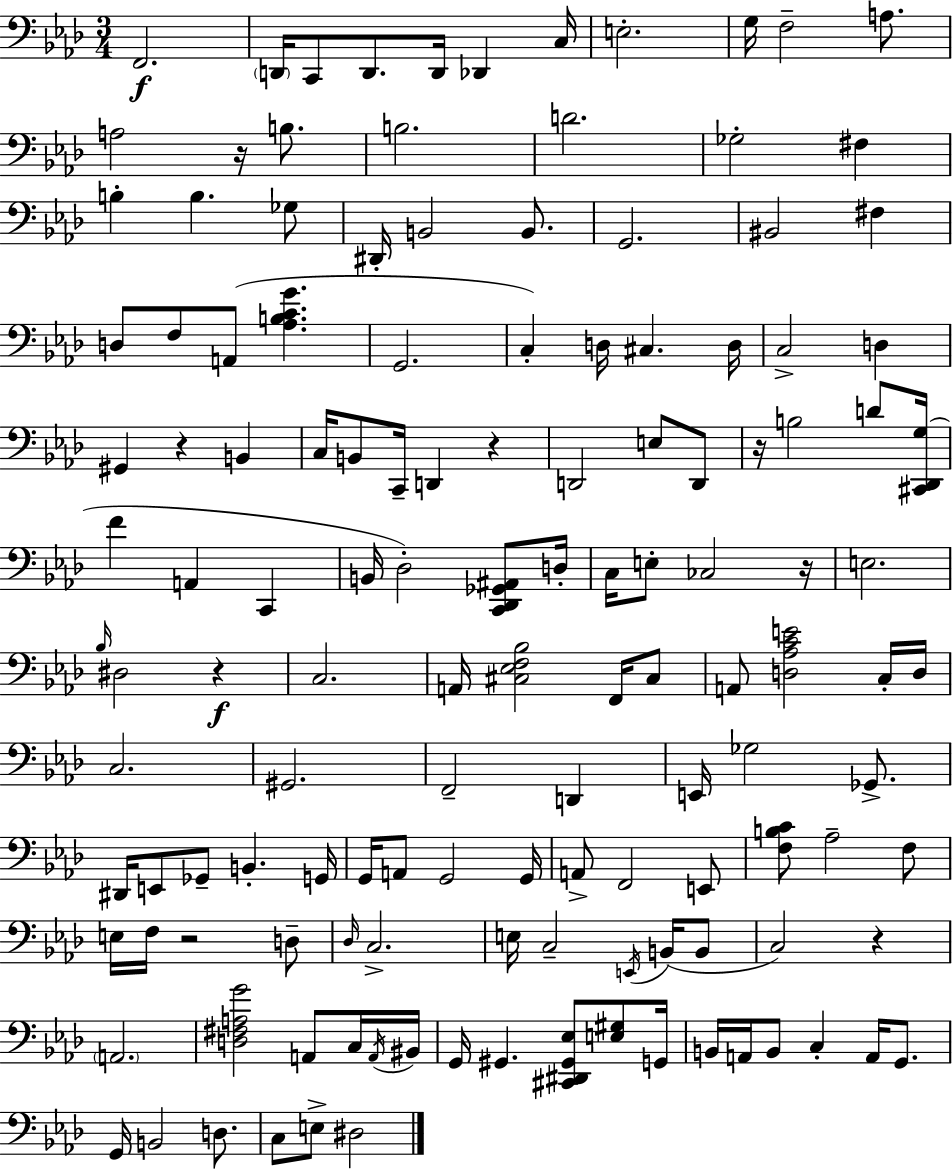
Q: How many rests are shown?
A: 8